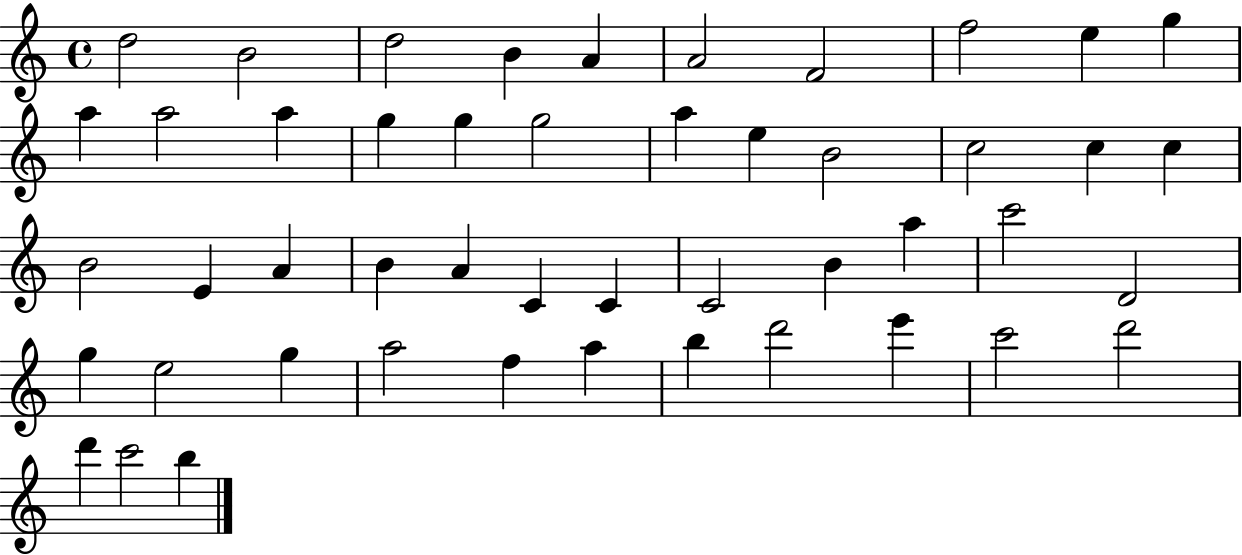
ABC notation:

X:1
T:
M:C
L:1/8
K:C
d4 B4 | d4 B2 A2 | A4 F4 | f4 e2 g2 |
a2 a4 a2 | g2 g2 g4 | a2 e2 B4 | c4 c2 c2 |
B4 E2 A2 | B2 A2 C2 C2 | C4 B2 a2 | c'4 D4 |
g2 e4 g2 | a4 f2 a2 | b2 d'4 e'2 | c'4 d'4 |
d'2 c'4 b2 |]